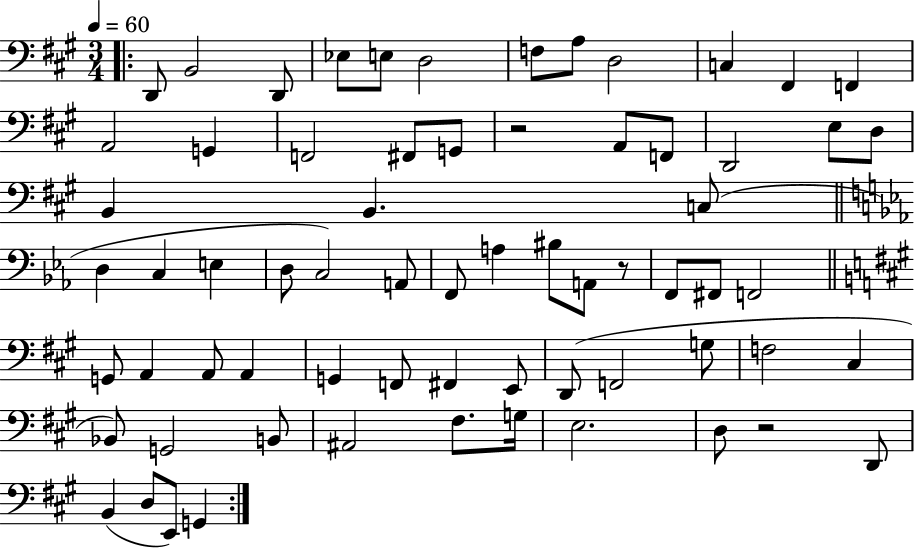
D2/e B2/h D2/e Eb3/e E3/e D3/h F3/e A3/e D3/h C3/q F#2/q F2/q A2/h G2/q F2/h F#2/e G2/e R/h A2/e F2/e D2/h E3/e D3/e B2/q B2/q. C3/e D3/q C3/q E3/q D3/e C3/h A2/e F2/e A3/q B#3/e A2/e R/e F2/e F#2/e F2/h G2/e A2/q A2/e A2/q G2/q F2/e F#2/q E2/e D2/e F2/h G3/e F3/h C#3/q Bb2/e G2/h B2/e A#2/h F#3/e. G3/s E3/h. D3/e R/h D2/e B2/q D3/e E2/e G2/q